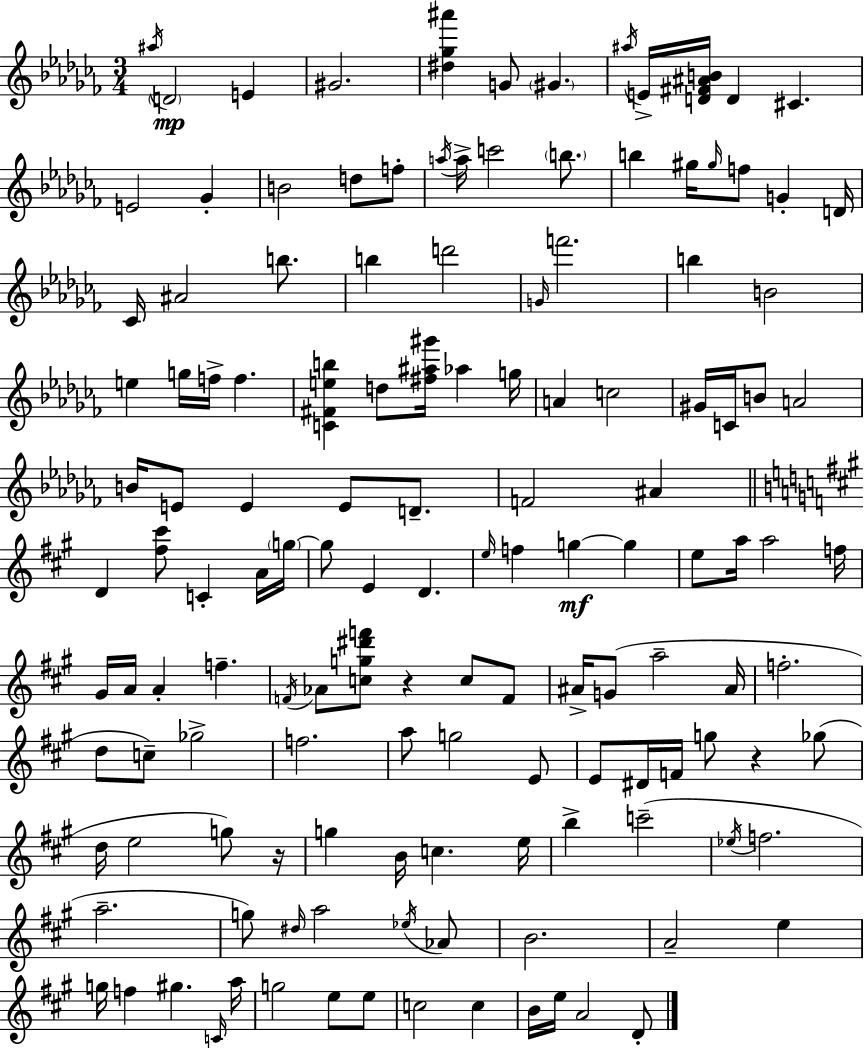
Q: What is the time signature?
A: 3/4